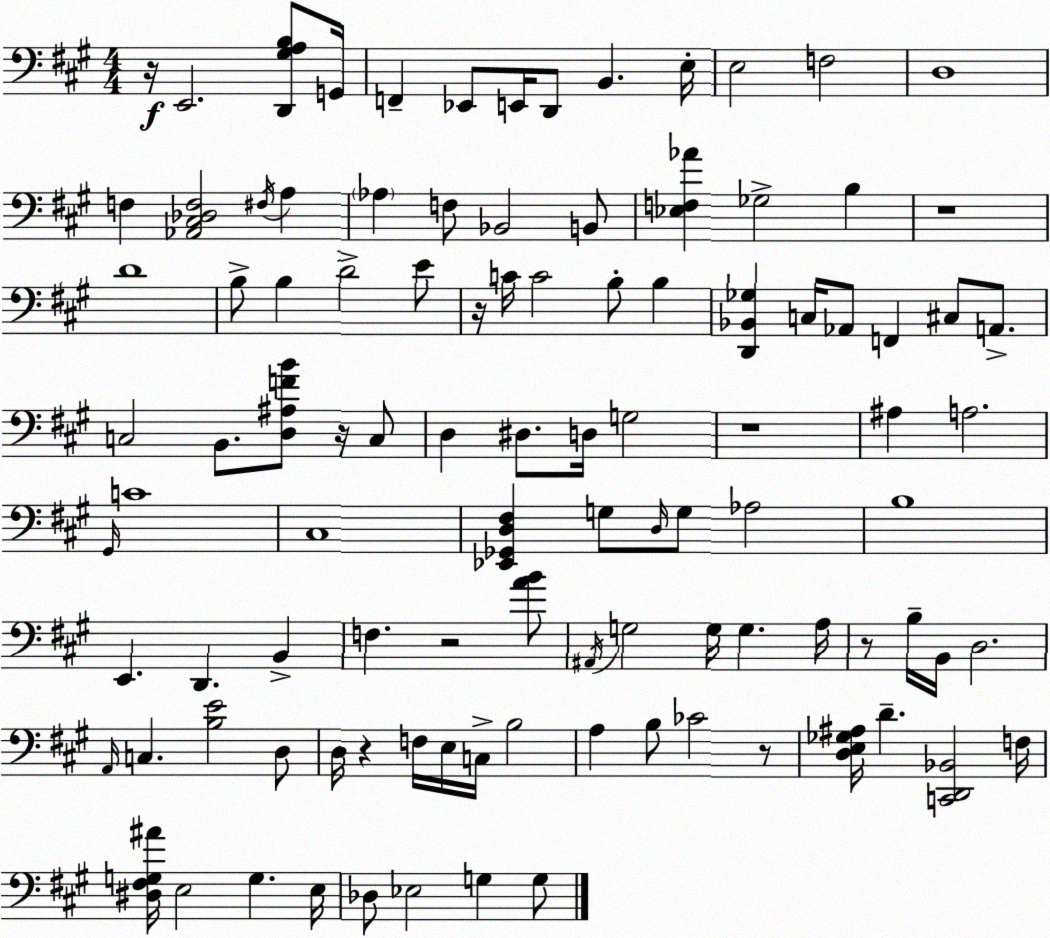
X:1
T:
M:4/4
L:1/8
K:A clef=bass
!f!z/2 E,,6 [D,,G,A,B,] =G,,/2 | !tenuto!=F,,2 _E,, =E,,/2 D,, B,,3 .=E,/2 | E,4 =F,4 | D,8 |
=F,2 [_A,,C,_D,=F,]4 {/^F,/2} =A,2 | _A,2 =F, _B,,4 =B,, | [_E,=F,_A]2 !accent!_G,4 B,2 | z8 |
D8 | !accent!B, B,2 !accent!D4 E | z/2 =C/2 =C4 .B, B,2 | [D,,_B,,_G,]2 =C,/2 _A,, =F,,2 ^C, !accent!=A,,3/2 |
=C,4 B,,3/2 [D,^A,=FB] z/2 =C, | D,2 ^D,3/2 =D,/2 =G,4 | z8 | ^A,2 =A,6 |
{G,,/2} =C8 | C,8 | [_E,,_G,,D,F,]2 =G, {D,/2} =G, _A,4 | B,8 |
E,,3 D,,3 !accent!B,,2 | =F,3 z4 [AB] | {/^A,,/2} =G,4 =G,/2 =G,3 =A,/2 | z !tenuto!B,/2 B,,/2 D,6 |
{A,,/2} =C,3 [B,E]4 D, | D,/2 z2 =F,/2 E,/2 !accent!=C,/2 B,4 | A,2 B, _C4 z | [D,E,_G,^A,]/2 !tenuto!D3 [=C,,D,,_B,,]4 =F,/2 |
[^D,F,=G,^A]/2 E,4 =G,3 E,/2 | _D, _E,4 =G,2 =G, |]